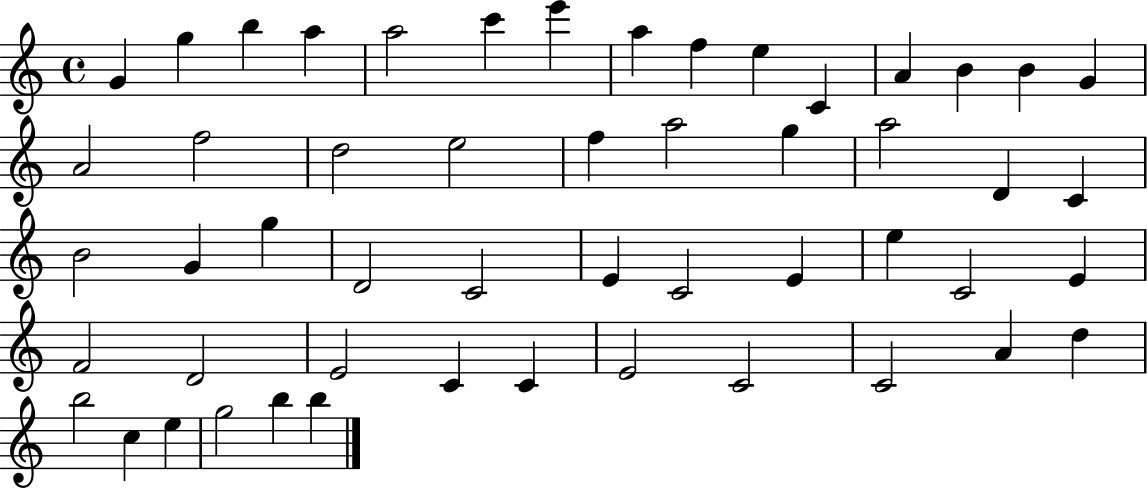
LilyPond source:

{
  \clef treble
  \time 4/4
  \defaultTimeSignature
  \key c \major
  g'4 g''4 b''4 a''4 | a''2 c'''4 e'''4 | a''4 f''4 e''4 c'4 | a'4 b'4 b'4 g'4 | \break a'2 f''2 | d''2 e''2 | f''4 a''2 g''4 | a''2 d'4 c'4 | \break b'2 g'4 g''4 | d'2 c'2 | e'4 c'2 e'4 | e''4 c'2 e'4 | \break f'2 d'2 | e'2 c'4 c'4 | e'2 c'2 | c'2 a'4 d''4 | \break b''2 c''4 e''4 | g''2 b''4 b''4 | \bar "|."
}